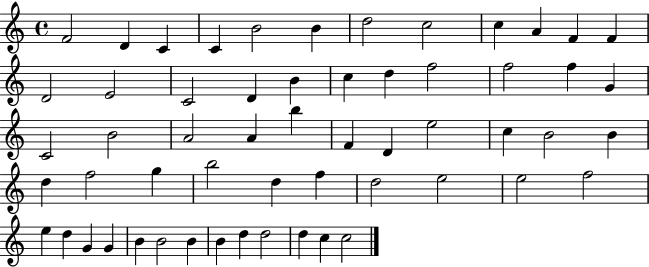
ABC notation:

X:1
T:
M:C
L:1/8
K:C
F4 D2 C2 | C2 B4 B2 | d4 c4 | c2 A2 F2 F2 |
D4 E4 | C4 D2 B2 | c2 d2 f4 | f4 f2 G2 |
C4 B4 | A4 A2 b2 | F2 D2 e4 | c2 B4 B2 |
d2 f4 g2 | b4 d2 f2 | d4 e4 | e4 f4 |
e2 d2 G2 G2 | B2 B4 B2 | B2 d2 d4 | d2 c2 c4 |]